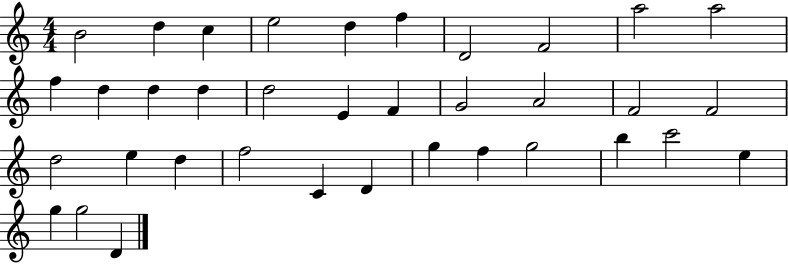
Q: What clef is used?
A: treble